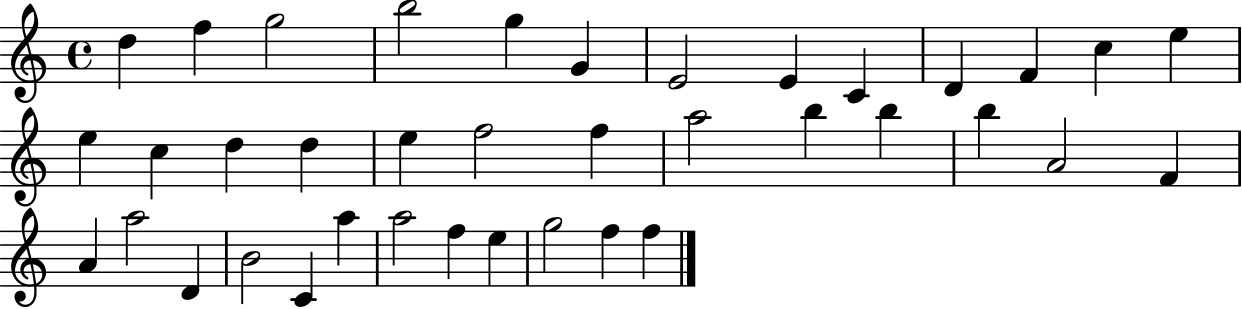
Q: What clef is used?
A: treble